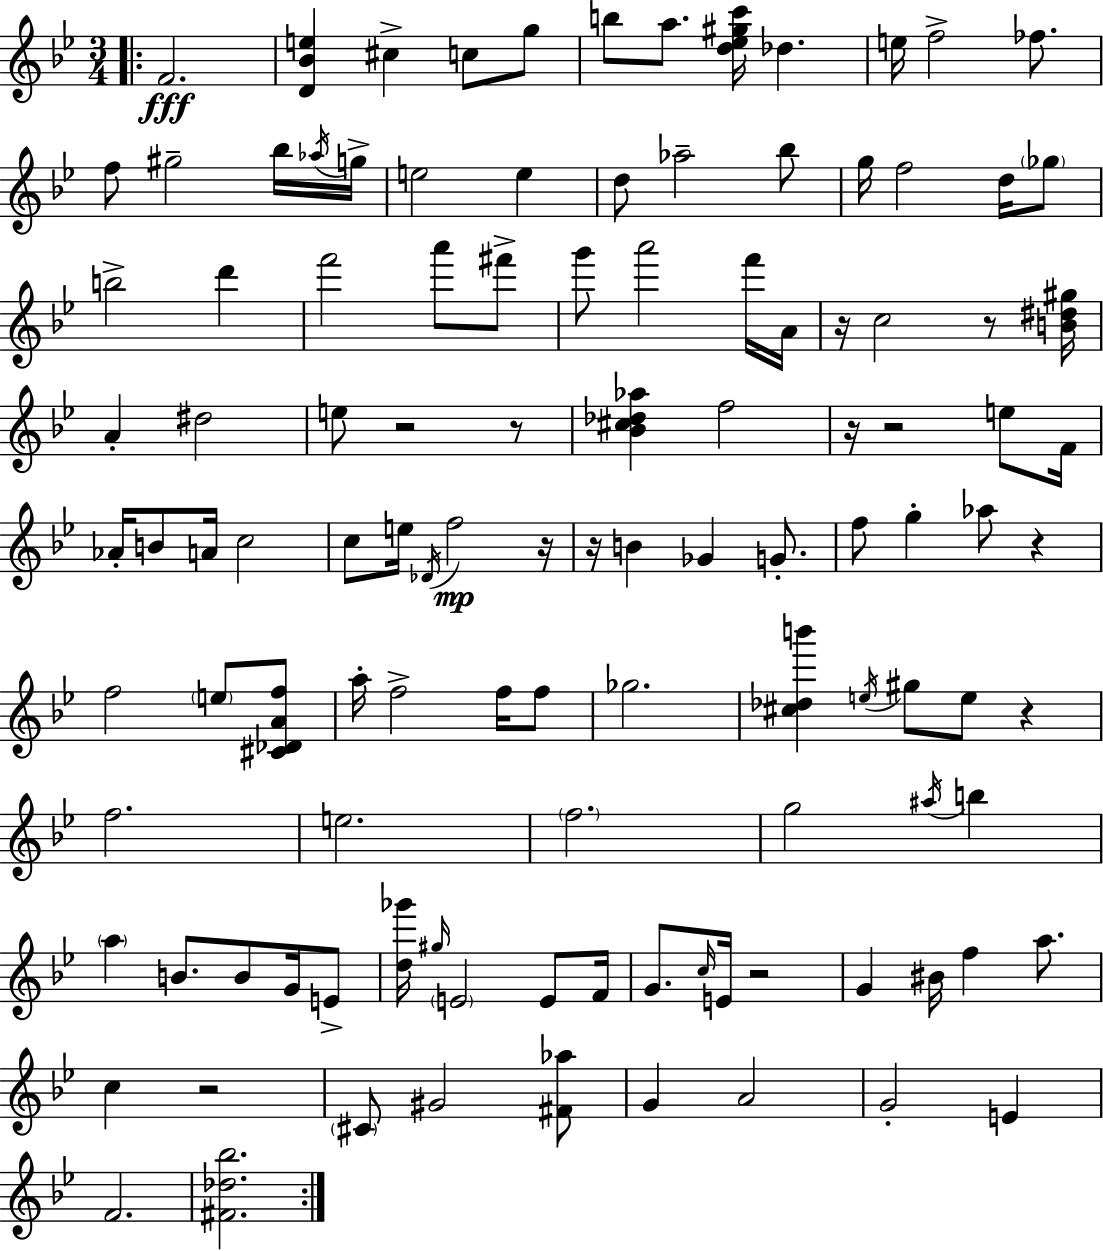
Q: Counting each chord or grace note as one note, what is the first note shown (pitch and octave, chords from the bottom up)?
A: F4